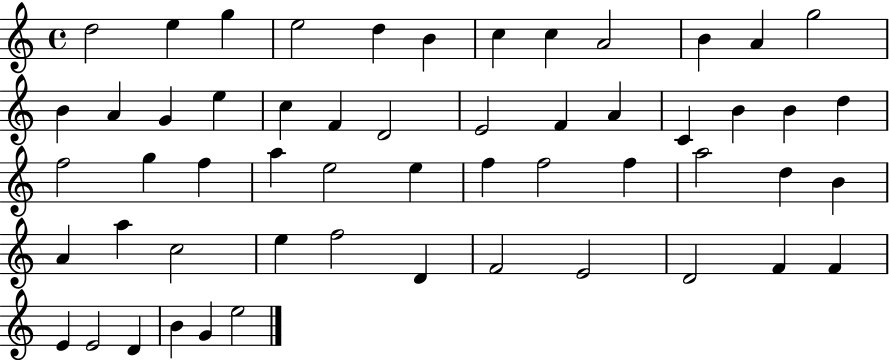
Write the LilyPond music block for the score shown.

{
  \clef treble
  \time 4/4
  \defaultTimeSignature
  \key c \major
  d''2 e''4 g''4 | e''2 d''4 b'4 | c''4 c''4 a'2 | b'4 a'4 g''2 | \break b'4 a'4 g'4 e''4 | c''4 f'4 d'2 | e'2 f'4 a'4 | c'4 b'4 b'4 d''4 | \break f''2 g''4 f''4 | a''4 e''2 e''4 | f''4 f''2 f''4 | a''2 d''4 b'4 | \break a'4 a''4 c''2 | e''4 f''2 d'4 | f'2 e'2 | d'2 f'4 f'4 | \break e'4 e'2 d'4 | b'4 g'4 e''2 | \bar "|."
}